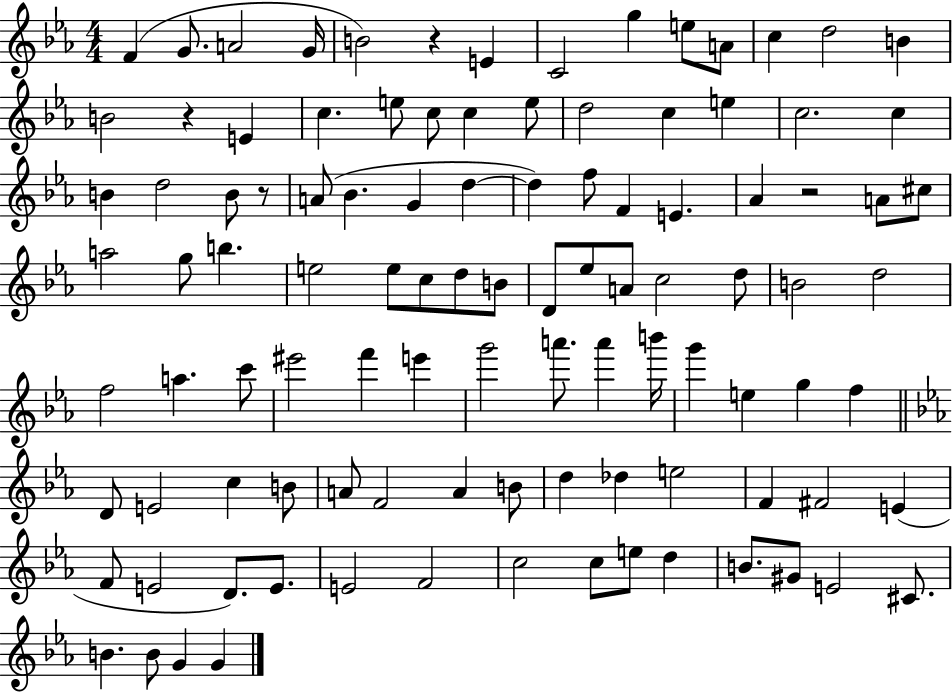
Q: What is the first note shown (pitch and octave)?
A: F4